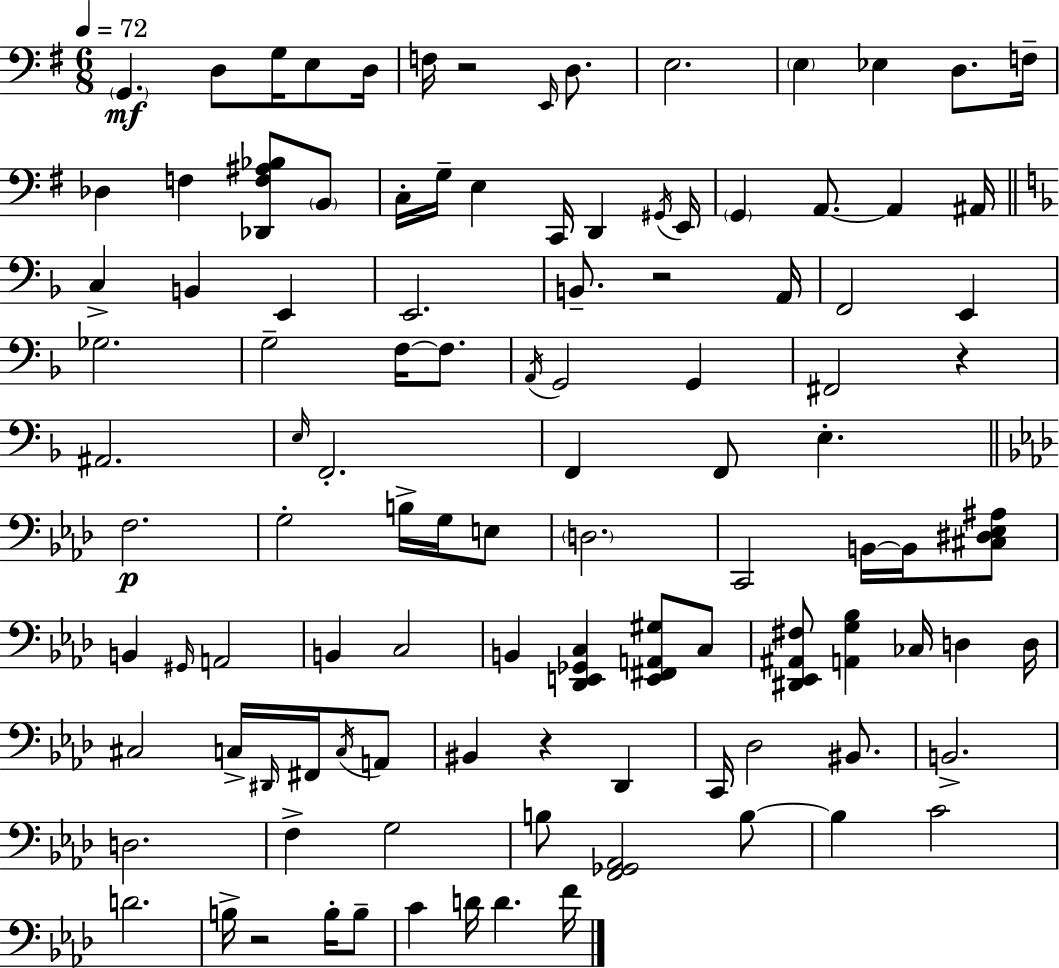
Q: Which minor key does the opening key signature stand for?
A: E minor